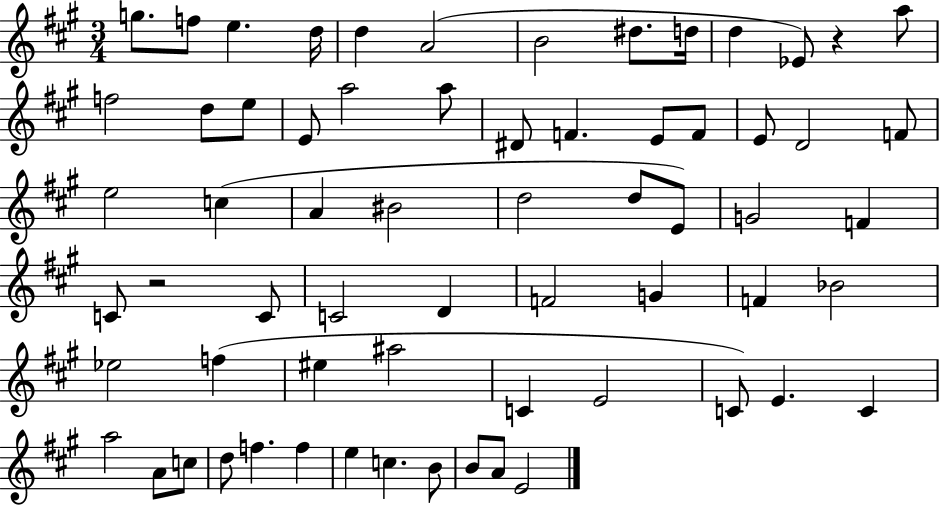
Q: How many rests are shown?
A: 2